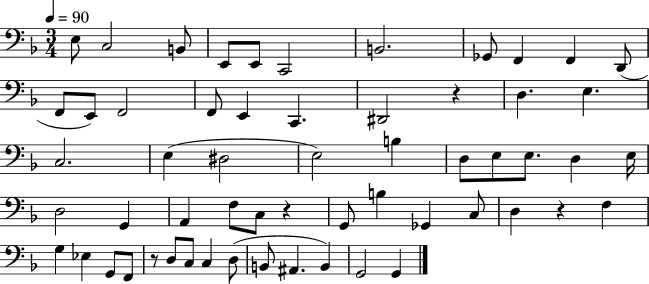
X:1
T:
M:3/4
L:1/8
Q:1/4=90
K:F clef=bass
E, C,4 =B,, | E,, E,, C,,4 | =B,,6 | _G,, F,,2 F,,2 (D,, |
F,, E,,) F,,4 | F,, E,,2 C,,3 | ^D,,4 z2 | D,3 E,3 |
C,6 | (E,2 ^D,4 | E,4) =B,2 | D, E, E,3/2 D,2 E,/2 |
D,4 G,,2 | A,,2 F, C, z2 | G,, =B,2 _G,,2 C, | D,2 z2 F,2 |
G,2 _E,2 G,, F,, | z D, C, C,2 (D, | =B,, ^A,,3 =B,,2) | G,,4 G,,2 |]